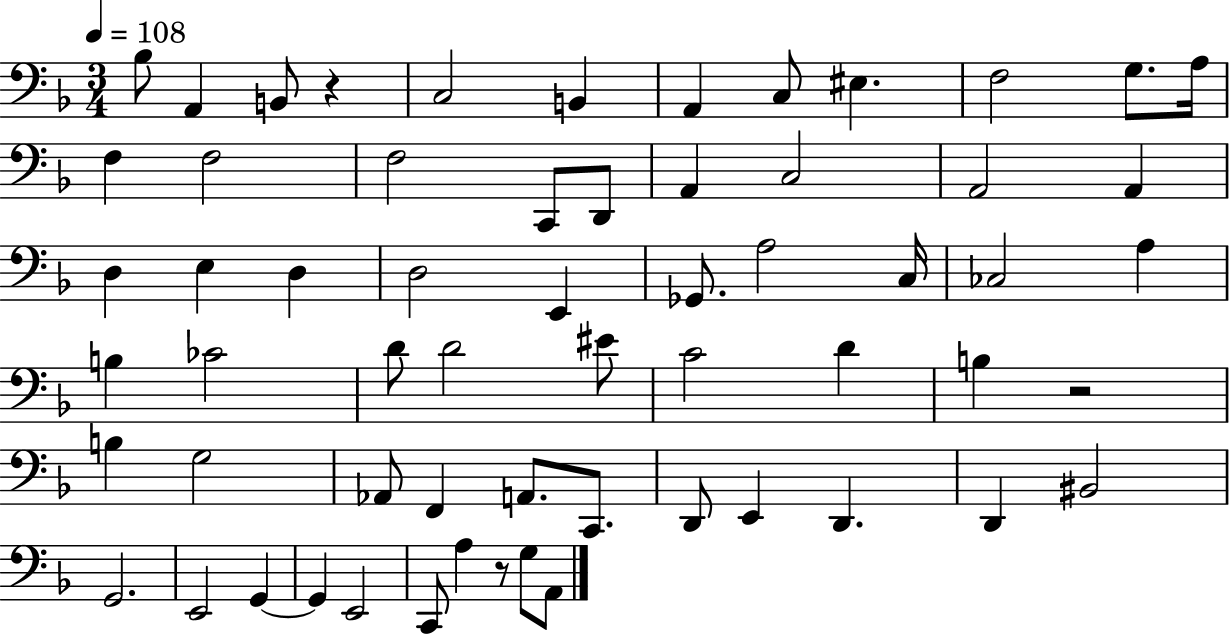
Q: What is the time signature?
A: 3/4